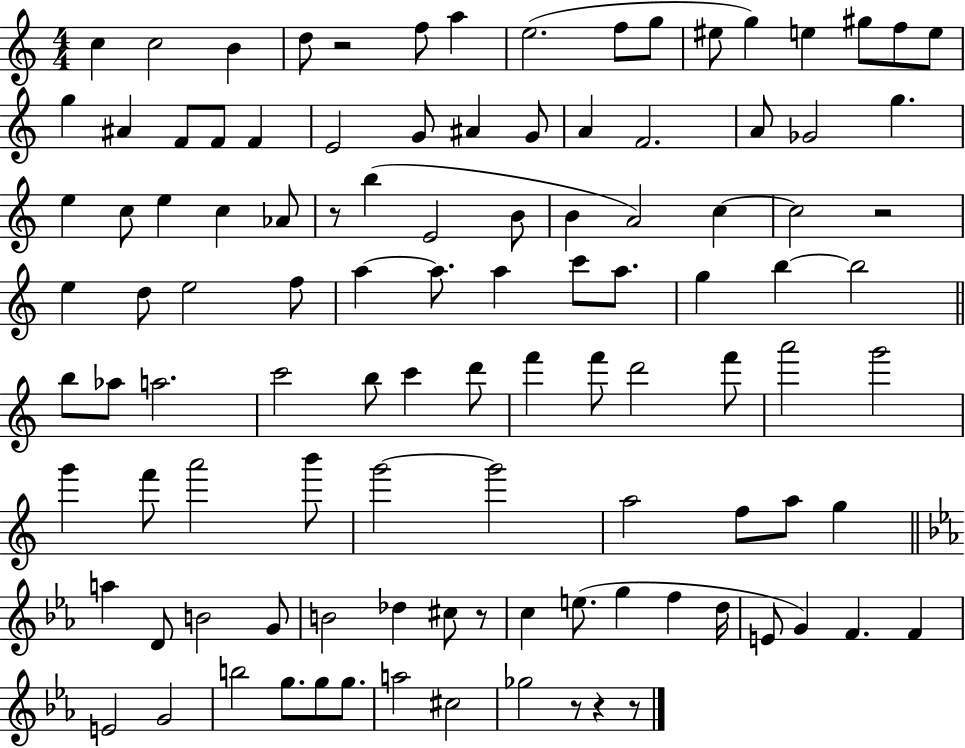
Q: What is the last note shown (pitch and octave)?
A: Gb5